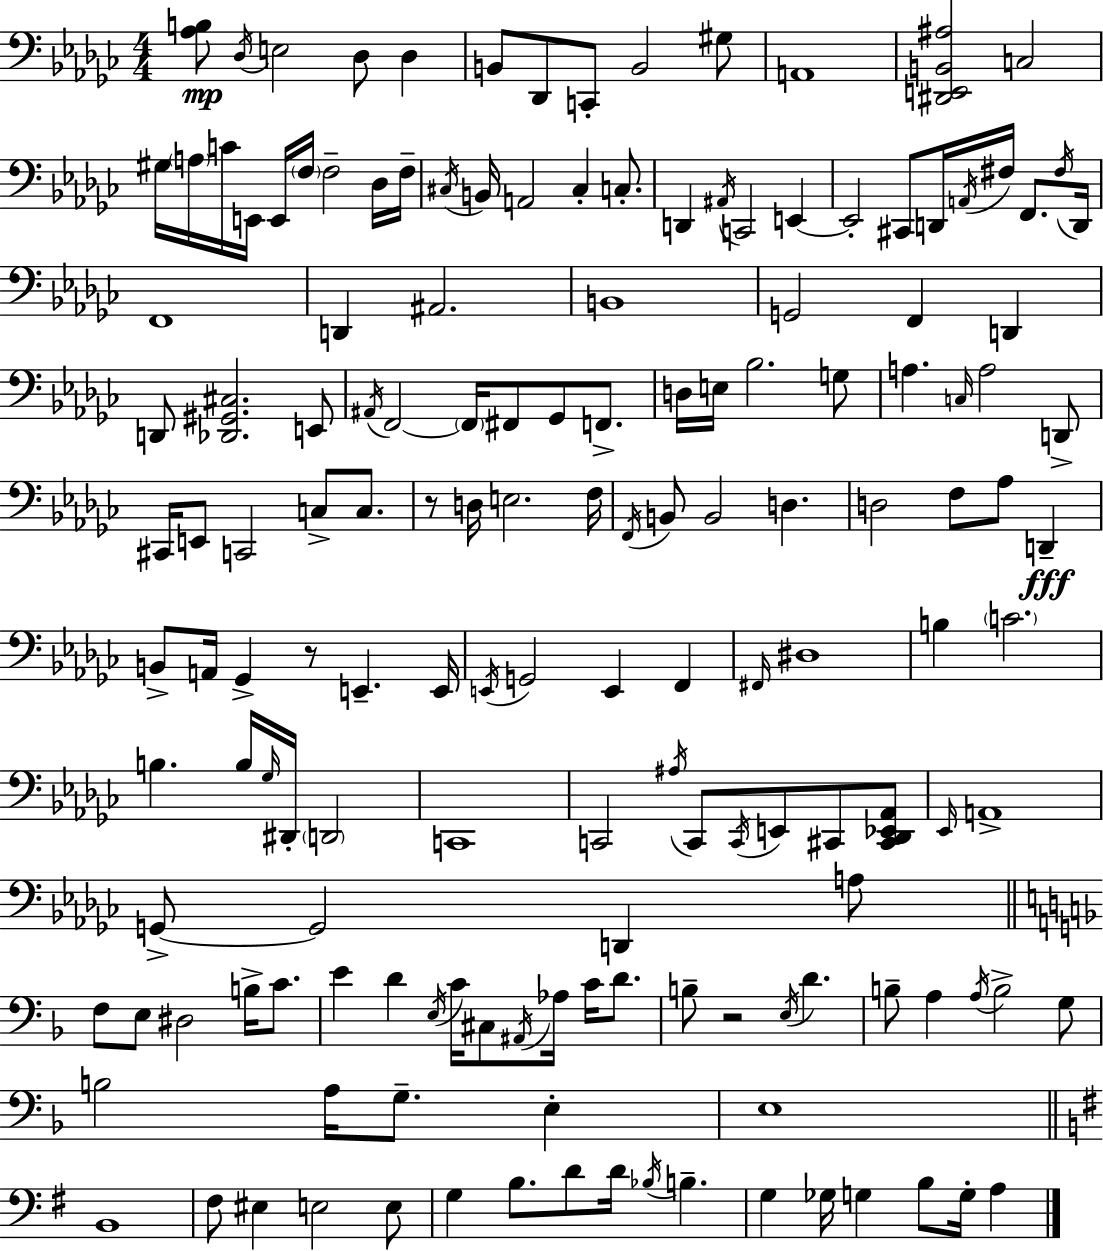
{
  \clef bass
  \numericTimeSignature
  \time 4/4
  \key ees \minor
  <aes b>8\mp \acciaccatura { des16 } e2 des8 des4 | b,8 des,8 c,8-. b,2 gis8 | a,1 | <dis, e, b, ais>2 c2 | \break gis16 \parenthesize a16 c'16 e,16 e,16 \parenthesize f16 f2-- des16 f16-- | \acciaccatura { cis16 } b,16 a,2 cis4-. c8.-. | d,4 \acciaccatura { ais,16 } c,2 e,4~ | e,2-. cis,8 d,16 \acciaccatura { a,16 } fis16 f,8. \acciaccatura { fis16 } d,16 | \break f,1 | d,4 ais,2. | b,1 | g,2 f,4 d,4 | \break d,8 <des, gis, cis>2. e,8 | \acciaccatura { ais,16 } f,2~ \parenthesize f,16 fis,8 ges,8 f,8.-> | d16 e16 bes2. g8 | a4. \grace { c16 } a2 d,8-> | \break cis,16 e,8 c,2 c8-> c8. | r8 d16 e2. f16 | \acciaccatura { f,16 } b,8 b,2 d4. | d2 f8 aes8 d,4--\fff | \break b,8-> a,16 ges,4-> r8 e,4.-- e,16 | \acciaccatura { e,16 } g,2 e,4 f,4 | \grace { fis,16 } dis1 | b4 \parenthesize c'2. | \break b4. b16 \grace { ges16 } dis,16-. \parenthesize d,2 | c,1 | c,2 \acciaccatura { ais16 } c,8 \acciaccatura { c,16 } e,8 cis,8 <cis, des, ees, aes,>8 | \grace { ees,16 } a,1-> | \break g,8->~ g,2 d,4 a8 | \bar "||" \break \key f \major f8 e8 dis2 b16-> c'8. | e'4 d'4 \acciaccatura { e16 } c'16 cis8 \acciaccatura { ais,16 } aes16 c'16 d'8. | b8-- r2 \acciaccatura { e16 } d'4. | b8-- a4 \acciaccatura { a16 } b2-> g8 | \break b2 a16 g8.-- e4-. | e1 | \bar "||" \break \key e \minor b,1 | fis8 eis4 e2 e8 | g4 b8. d'8 d'16 \acciaccatura { bes16 } b4.-- | g4 ges16 g4 b8 g16-. a4 | \break \bar "|."
}